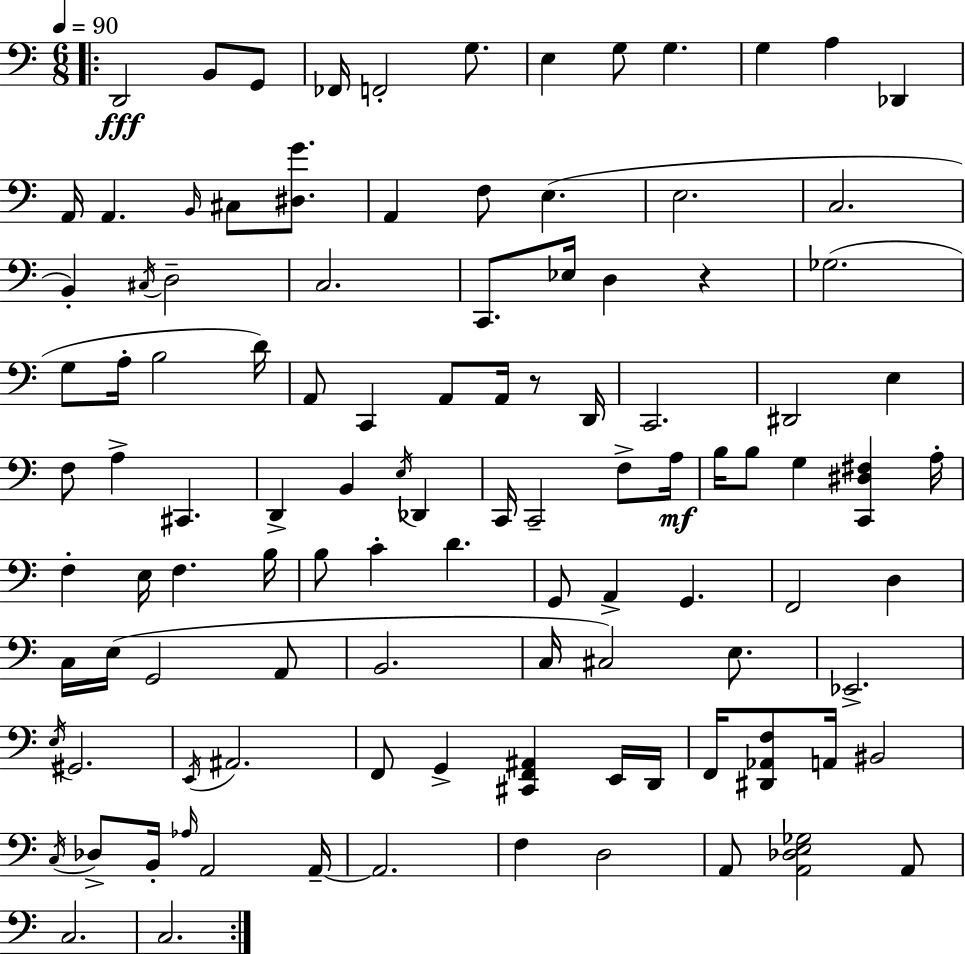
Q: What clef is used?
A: bass